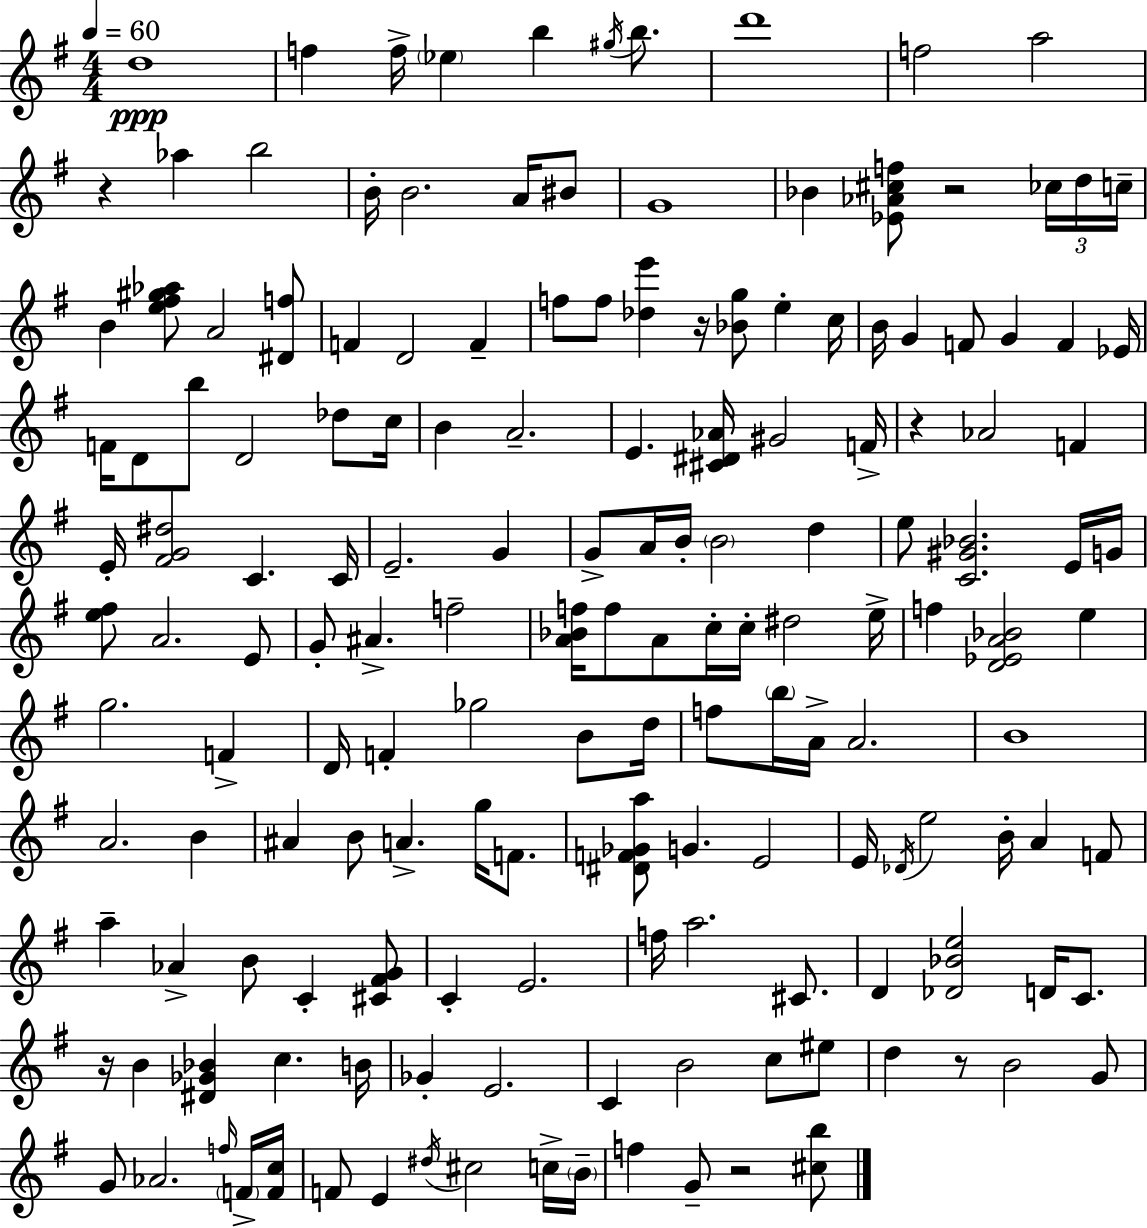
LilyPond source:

{
  \clef treble
  \numericTimeSignature
  \time 4/4
  \key g \major
  \tempo 4 = 60
  d''1\ppp | f''4 f''16-> \parenthesize ees''4 b''4 \acciaccatura { gis''16 } b''8. | d'''1 | f''2 a''2 | \break r4 aes''4 b''2 | b'16-. b'2. a'16 bis'8 | g'1 | bes'4 <ees' aes' cis'' f''>8 r2 \tuplet 3/2 { ces''16 d''16 c''16-- } | \break b'4 <e'' fis'' gis'' aes''>8 a'2 <dis' f''>8 | f'4 d'2 f'4-- | f''8 f''8 <des'' e'''>4 r16 <bes' g''>8 e''4-. c''16 | b'16 g'4 f'8 g'4 f'4 ees'16 | \break f'16 d'8 b''8 d'2 des''8 c''16 | b'4 a'2.-- | e'4. <cis' dis' aes'>16 gis'2 f'16-> | r4 aes'2 f'4 | \break e'16-. <fis' g' dis''>2 c'4. c'16 | e'2.-- g'4 | g'8-> a'16 b'16-. \parenthesize b'2 d''4 | e''8 <c' gis' bes'>2. e'16 g'16 | \break <e'' fis''>8 a'2. e'8 | g'8-. ais'4.-> f''2-- | <a' bes' f''>16 f''8 a'8 c''16-. c''16-. dis''2 e''16-> | f''4 <d' ees' a' bes'>2 e''4 | \break g''2. f'4-> | d'16 f'4-. ges''2 b'8 d''16 | f''8 \parenthesize b''16 a'16-> a'2. | b'1 | \break a'2. b'4 | ais'4 b'8 a'4.-> g''16 f'8. | <dis' f' ges' a''>8 g'4. e'2 | e'16 \acciaccatura { des'16 } e''2 b'16-. a'4 f'8 | \break a''4-- aes'4-> b'8 c'4-. <cis' fis' g'>8 | c'4-. e'2. | f''16 a''2. cis'8. | d'4 <des' bes' e''>2 d'16 c'8. | \break r16 b'4 <dis' ges' bes'>4 c''4. b'16 | ges'4-. e'2. | c'4 b'2 c''8 eis''8 | d''4 r8 b'2 g'8 | \break g'8 aes'2. \grace { f''16 } \parenthesize f'16-> <f' c''>16 | f'8 e'4 \acciaccatura { dis''16 } cis''2 c''16-> \parenthesize b'16-- | f''4 g'8-- r2 <cis'' b''>8 | \bar "|."
}